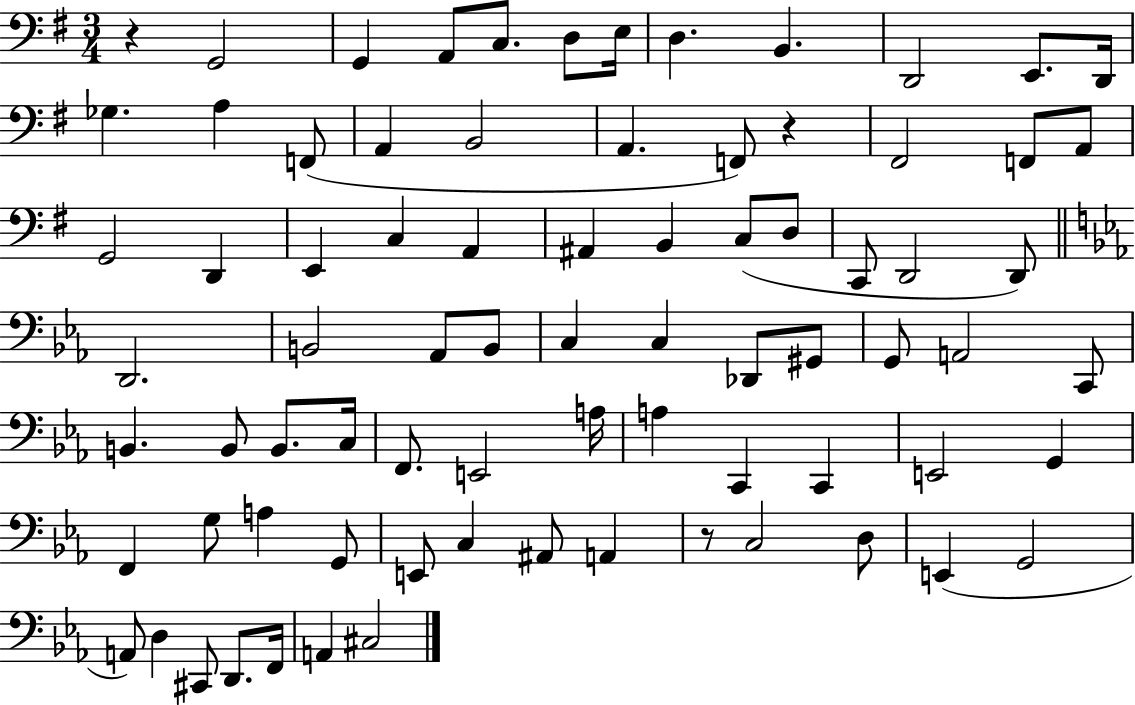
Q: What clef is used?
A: bass